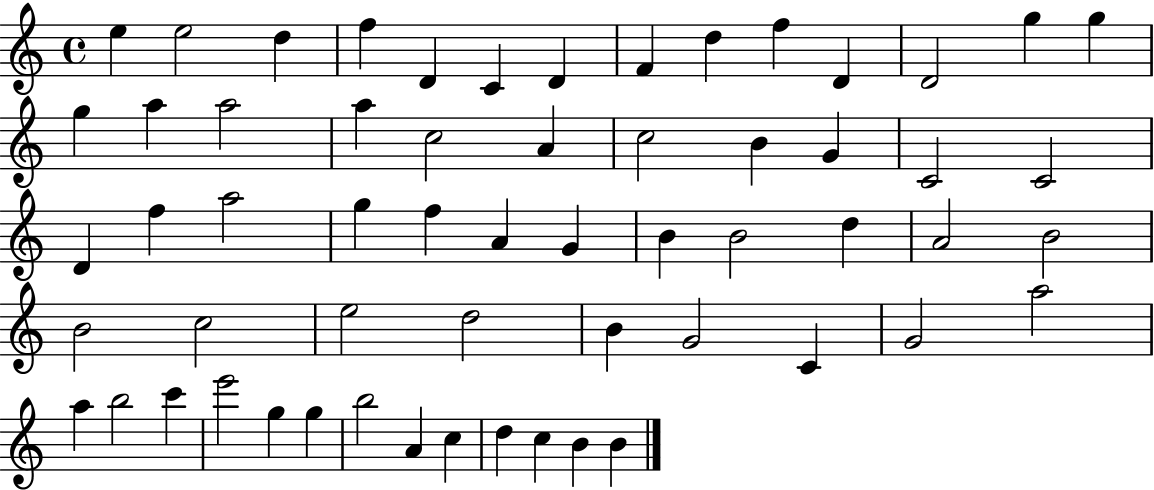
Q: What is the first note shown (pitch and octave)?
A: E5